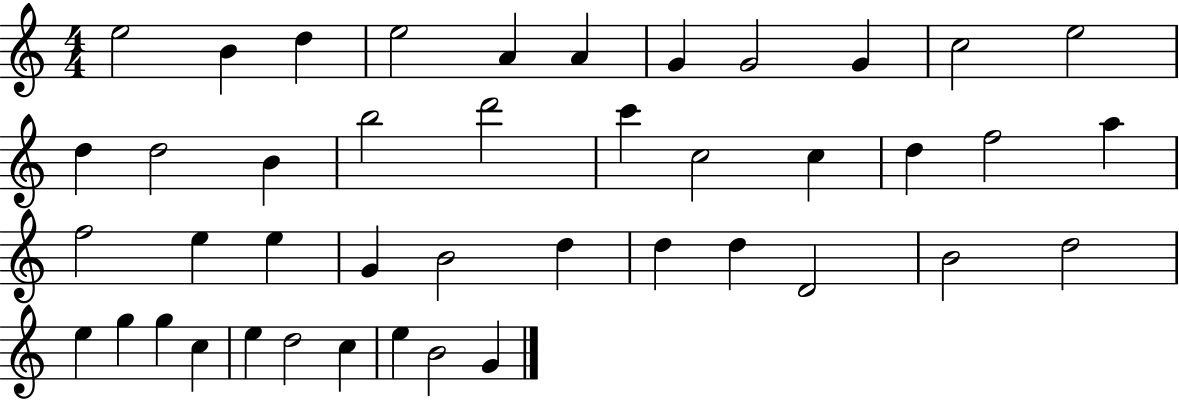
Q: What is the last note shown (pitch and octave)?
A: G4